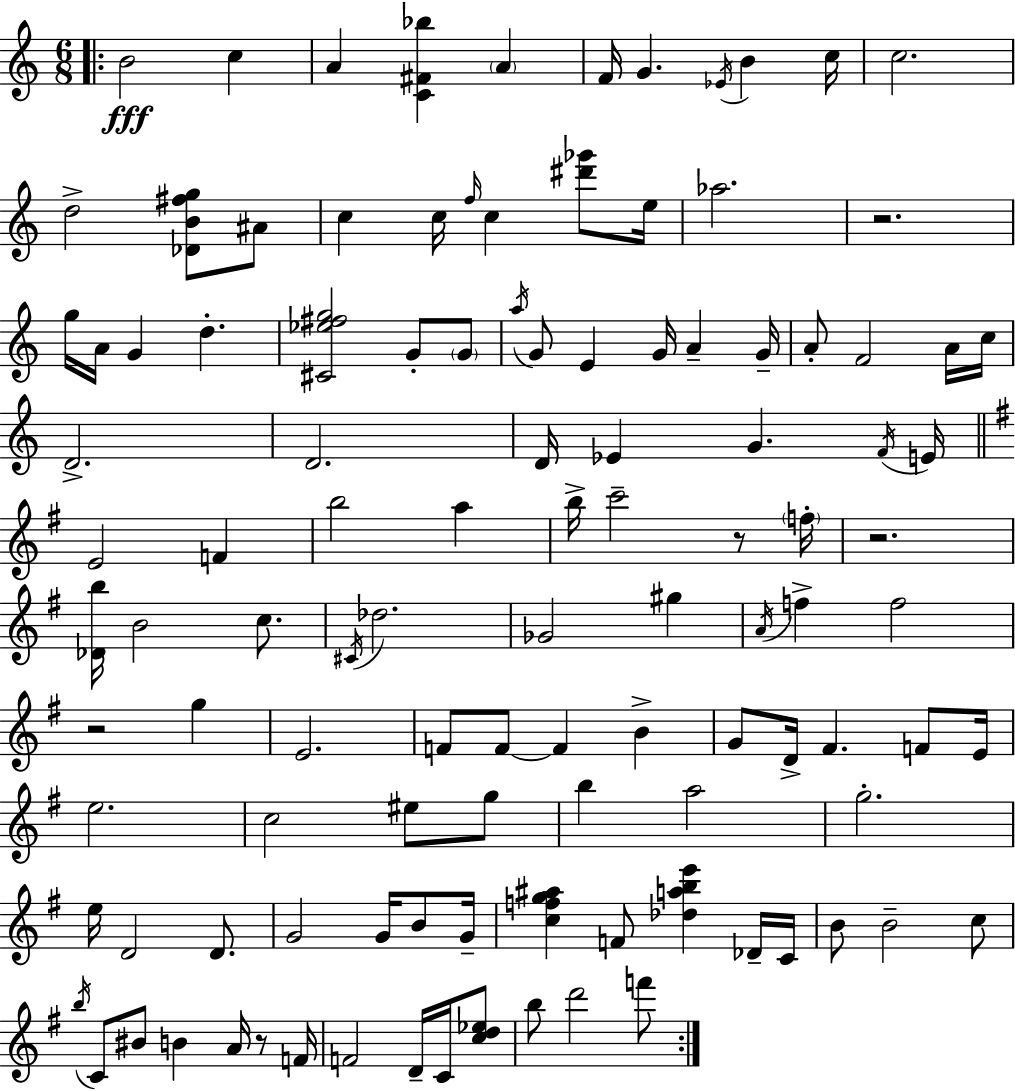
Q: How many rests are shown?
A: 5